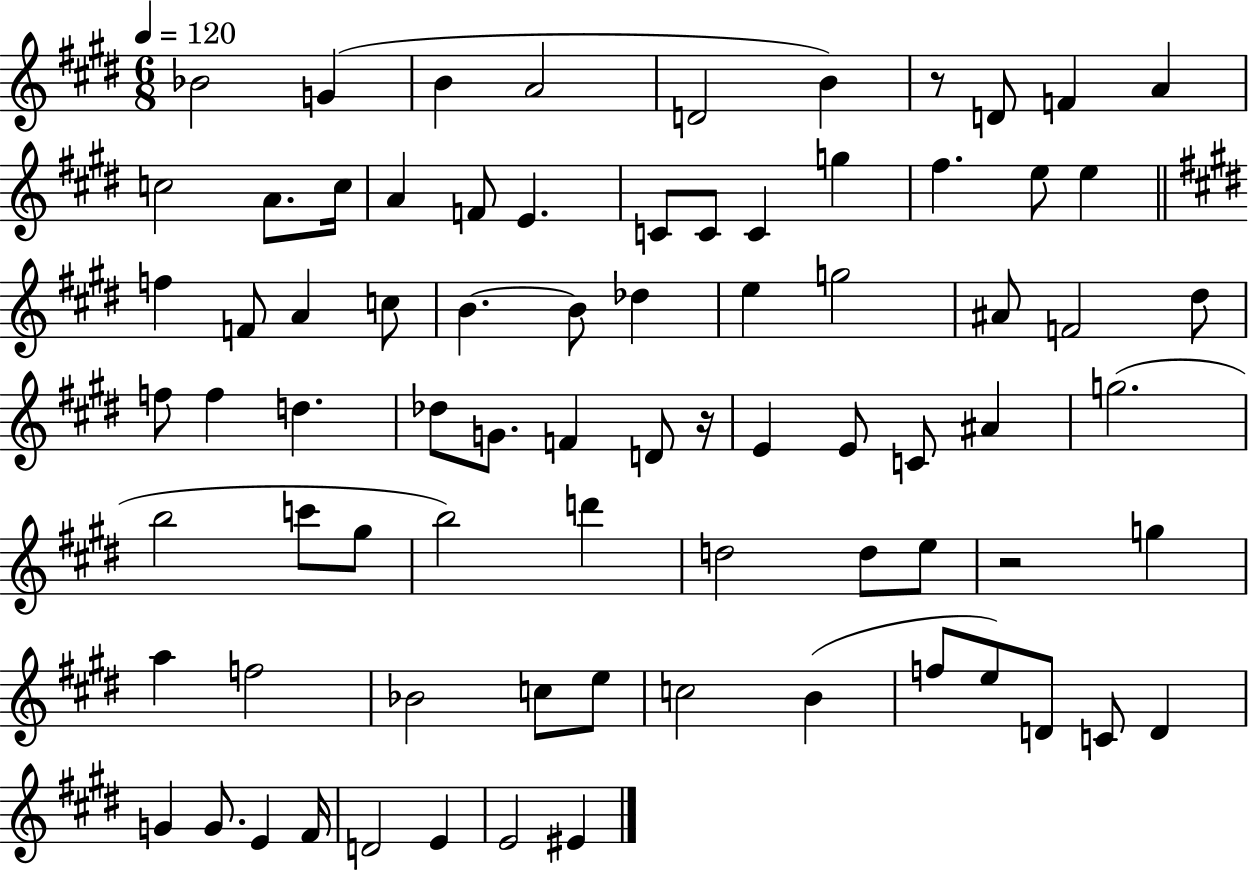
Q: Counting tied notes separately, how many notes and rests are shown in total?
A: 78